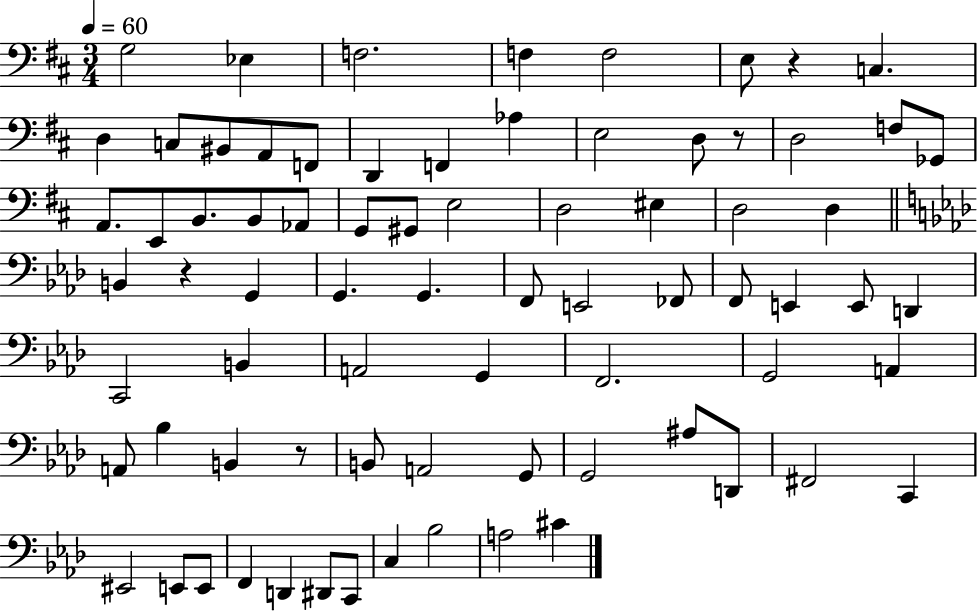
X:1
T:
M:3/4
L:1/8
Q:1/4=60
K:D clef=bass
G,4 _E,2 | =F,6 | =F,2 =F,4 | E, z2 =C,3 |
D,2 =C, ^B,, A,, =F,, | D,,2 =F,,2 _A,2 | E,4 D, z | D,4 =F, _G,, |
A,,3/2 E,, B,,3/2 B,, _A,, | G,, ^G,, E,4 | D,4 ^E,2 | D,4 D,2 ||
K:Ab clef=bass
=B,,2 z2 G,,2 | G,,3 G,,3 | F,, =E,,4 _F,, | F,, =E,,2 =E,, =D,,2 |
C,,4 =B,,2 | =A,,4 G,,2 | F,,6 | G,,4 =A,,2 |
=A,, B,2 =B,,2 z | =B,, =A,,4 G,, | G,,4 ^A, =D,, | ^F,,4 C,,2 |
^E,,4 =E,, =E,, | F,,2 =D,,2 ^D,, C,, | C,2 B,4 | =A,4 ^C2 |]